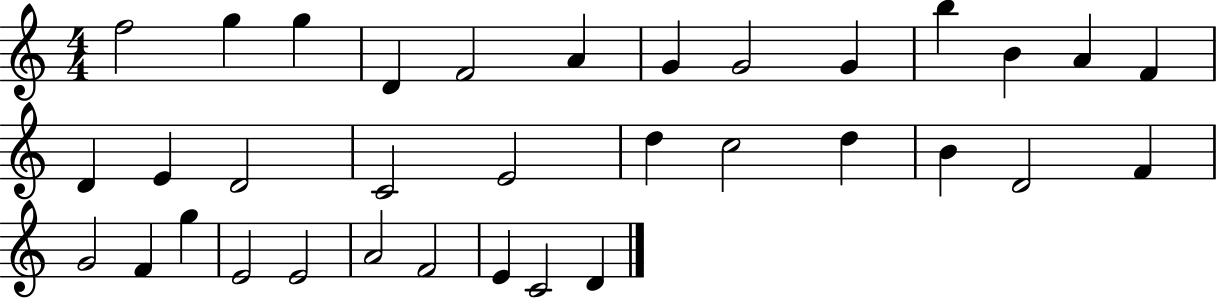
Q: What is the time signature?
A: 4/4